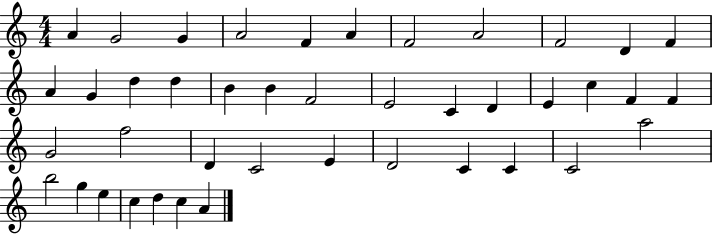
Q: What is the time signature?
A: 4/4